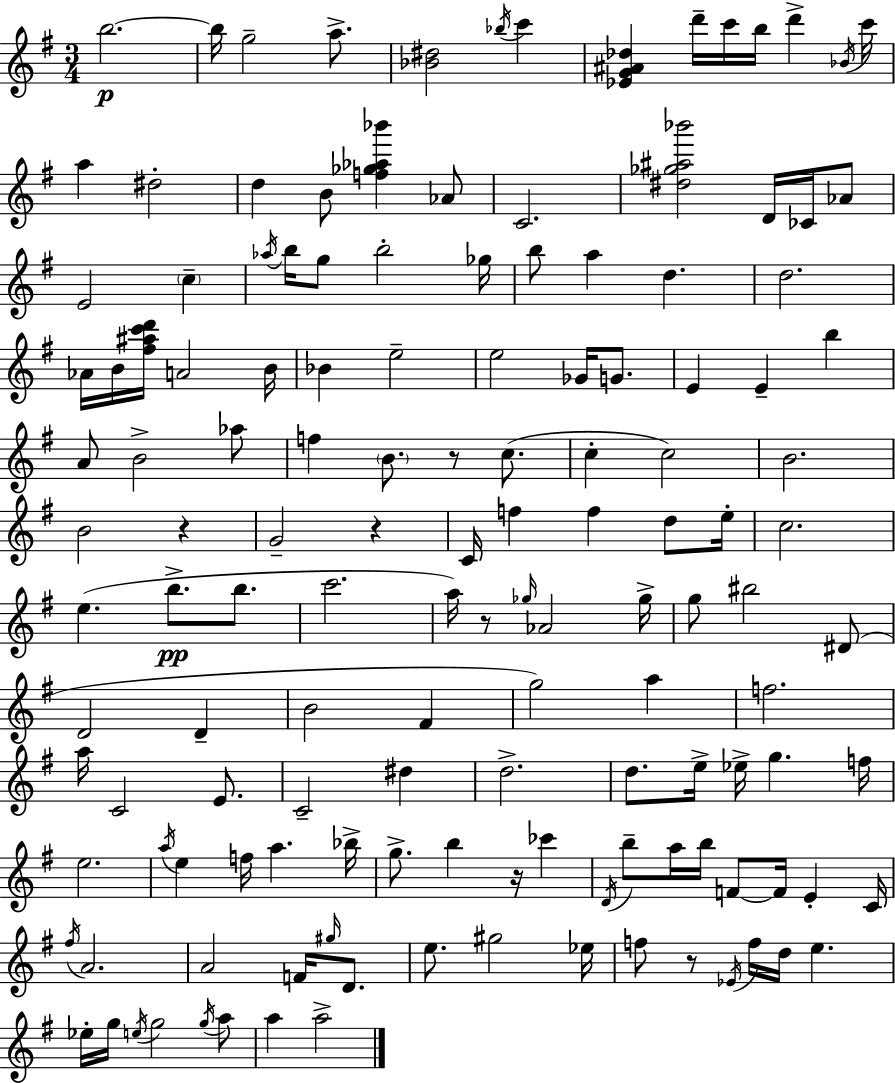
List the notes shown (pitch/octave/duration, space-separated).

B5/h. B5/s G5/h A5/e. [Bb4,D#5]/h {Bb5/s} C6/q [Eb4,G4,A#4,Db5]/q D6/s C6/s B5/s D6/q {Bb4/s} C6/s A5/q D#5/h D5/q B4/e [F5,Gb5,Ab5,Bb6]/q Ab4/e C4/h. [D#5,Gb5,A#5,Bb6]/h D4/s Cb4/s Ab4/e E4/h C5/q {Ab5/s} B5/s G5/e B5/h Gb5/s B5/e A5/q D5/q. D5/h. Ab4/s B4/s [F#5,A#5,C6,D6]/s A4/h B4/s Bb4/q E5/h E5/h Gb4/s G4/e. E4/q E4/q B5/q A4/e B4/h Ab5/e F5/q B4/e. R/e C5/e. C5/q C5/h B4/h. B4/h R/q G4/h R/q C4/s F5/q F5/q D5/e E5/s C5/h. E5/q. B5/e. B5/e. C6/h. A5/s R/e {Gb5/s} Ab4/h Gb5/s G5/e B#5/h D#4/e D4/h D4/q B4/h F#4/q G5/h A5/q F5/h. A5/s C4/h E4/e. C4/h D#5/q D5/h. D5/e. E5/s Eb5/s G5/q. F5/s E5/h. {A5/s} E5/q F5/s A5/q. Bb5/s G5/e. B5/q R/s Cb6/q {D4/s} B5/e A5/s B5/s F4/e F4/s E4/q C4/s {F#5/s} A4/h. A4/h F4/s {G#5/s} D4/e. E5/e. G#5/h Eb5/s F5/e R/e {Eb4/s} F5/s D5/s E5/q. Eb5/s G5/s {E5/s} G5/h {G5/s} A5/e A5/q A5/h